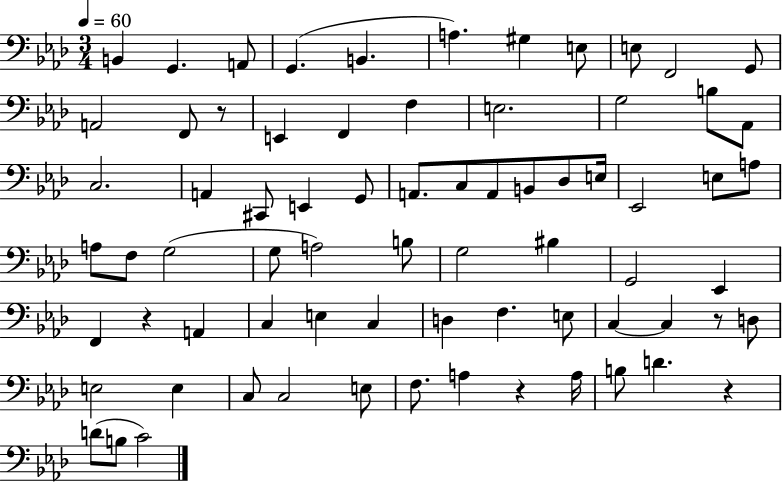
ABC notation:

X:1
T:
M:3/4
L:1/8
Q:1/4=60
K:Ab clef=bass
=B,,2 G,,3 =A,, | (G,,3 =B,,3 | =A,3) ^G,2 =E, | =E, F,,4 G,, |
=A,,4 F,, z | =E,,2 F,,2 F,2 | =E,6 | G,4 =B, A,, |
C,6 | =A,,2 ^C,, =E,,2 G,, | =A,,3/2 C, =A,, =B,, D, =E,/2 | E,,4 =E, =A, |
=A, F, (G,4 | G, =A,4) =B, | G,4 ^B,2 | G,,4 E,,2 |
F,,2 z2 =A,,2 | C,2 =E,2 C,2 | =D,2 F,3 =E, | C,2- C,2 z =D, |
=E,4 =E,2 | C, C,4 =E, | F,3/2 =A,2 z2 =A,/2 | =B, =D3 z2 |
(=D =B, C4) |]